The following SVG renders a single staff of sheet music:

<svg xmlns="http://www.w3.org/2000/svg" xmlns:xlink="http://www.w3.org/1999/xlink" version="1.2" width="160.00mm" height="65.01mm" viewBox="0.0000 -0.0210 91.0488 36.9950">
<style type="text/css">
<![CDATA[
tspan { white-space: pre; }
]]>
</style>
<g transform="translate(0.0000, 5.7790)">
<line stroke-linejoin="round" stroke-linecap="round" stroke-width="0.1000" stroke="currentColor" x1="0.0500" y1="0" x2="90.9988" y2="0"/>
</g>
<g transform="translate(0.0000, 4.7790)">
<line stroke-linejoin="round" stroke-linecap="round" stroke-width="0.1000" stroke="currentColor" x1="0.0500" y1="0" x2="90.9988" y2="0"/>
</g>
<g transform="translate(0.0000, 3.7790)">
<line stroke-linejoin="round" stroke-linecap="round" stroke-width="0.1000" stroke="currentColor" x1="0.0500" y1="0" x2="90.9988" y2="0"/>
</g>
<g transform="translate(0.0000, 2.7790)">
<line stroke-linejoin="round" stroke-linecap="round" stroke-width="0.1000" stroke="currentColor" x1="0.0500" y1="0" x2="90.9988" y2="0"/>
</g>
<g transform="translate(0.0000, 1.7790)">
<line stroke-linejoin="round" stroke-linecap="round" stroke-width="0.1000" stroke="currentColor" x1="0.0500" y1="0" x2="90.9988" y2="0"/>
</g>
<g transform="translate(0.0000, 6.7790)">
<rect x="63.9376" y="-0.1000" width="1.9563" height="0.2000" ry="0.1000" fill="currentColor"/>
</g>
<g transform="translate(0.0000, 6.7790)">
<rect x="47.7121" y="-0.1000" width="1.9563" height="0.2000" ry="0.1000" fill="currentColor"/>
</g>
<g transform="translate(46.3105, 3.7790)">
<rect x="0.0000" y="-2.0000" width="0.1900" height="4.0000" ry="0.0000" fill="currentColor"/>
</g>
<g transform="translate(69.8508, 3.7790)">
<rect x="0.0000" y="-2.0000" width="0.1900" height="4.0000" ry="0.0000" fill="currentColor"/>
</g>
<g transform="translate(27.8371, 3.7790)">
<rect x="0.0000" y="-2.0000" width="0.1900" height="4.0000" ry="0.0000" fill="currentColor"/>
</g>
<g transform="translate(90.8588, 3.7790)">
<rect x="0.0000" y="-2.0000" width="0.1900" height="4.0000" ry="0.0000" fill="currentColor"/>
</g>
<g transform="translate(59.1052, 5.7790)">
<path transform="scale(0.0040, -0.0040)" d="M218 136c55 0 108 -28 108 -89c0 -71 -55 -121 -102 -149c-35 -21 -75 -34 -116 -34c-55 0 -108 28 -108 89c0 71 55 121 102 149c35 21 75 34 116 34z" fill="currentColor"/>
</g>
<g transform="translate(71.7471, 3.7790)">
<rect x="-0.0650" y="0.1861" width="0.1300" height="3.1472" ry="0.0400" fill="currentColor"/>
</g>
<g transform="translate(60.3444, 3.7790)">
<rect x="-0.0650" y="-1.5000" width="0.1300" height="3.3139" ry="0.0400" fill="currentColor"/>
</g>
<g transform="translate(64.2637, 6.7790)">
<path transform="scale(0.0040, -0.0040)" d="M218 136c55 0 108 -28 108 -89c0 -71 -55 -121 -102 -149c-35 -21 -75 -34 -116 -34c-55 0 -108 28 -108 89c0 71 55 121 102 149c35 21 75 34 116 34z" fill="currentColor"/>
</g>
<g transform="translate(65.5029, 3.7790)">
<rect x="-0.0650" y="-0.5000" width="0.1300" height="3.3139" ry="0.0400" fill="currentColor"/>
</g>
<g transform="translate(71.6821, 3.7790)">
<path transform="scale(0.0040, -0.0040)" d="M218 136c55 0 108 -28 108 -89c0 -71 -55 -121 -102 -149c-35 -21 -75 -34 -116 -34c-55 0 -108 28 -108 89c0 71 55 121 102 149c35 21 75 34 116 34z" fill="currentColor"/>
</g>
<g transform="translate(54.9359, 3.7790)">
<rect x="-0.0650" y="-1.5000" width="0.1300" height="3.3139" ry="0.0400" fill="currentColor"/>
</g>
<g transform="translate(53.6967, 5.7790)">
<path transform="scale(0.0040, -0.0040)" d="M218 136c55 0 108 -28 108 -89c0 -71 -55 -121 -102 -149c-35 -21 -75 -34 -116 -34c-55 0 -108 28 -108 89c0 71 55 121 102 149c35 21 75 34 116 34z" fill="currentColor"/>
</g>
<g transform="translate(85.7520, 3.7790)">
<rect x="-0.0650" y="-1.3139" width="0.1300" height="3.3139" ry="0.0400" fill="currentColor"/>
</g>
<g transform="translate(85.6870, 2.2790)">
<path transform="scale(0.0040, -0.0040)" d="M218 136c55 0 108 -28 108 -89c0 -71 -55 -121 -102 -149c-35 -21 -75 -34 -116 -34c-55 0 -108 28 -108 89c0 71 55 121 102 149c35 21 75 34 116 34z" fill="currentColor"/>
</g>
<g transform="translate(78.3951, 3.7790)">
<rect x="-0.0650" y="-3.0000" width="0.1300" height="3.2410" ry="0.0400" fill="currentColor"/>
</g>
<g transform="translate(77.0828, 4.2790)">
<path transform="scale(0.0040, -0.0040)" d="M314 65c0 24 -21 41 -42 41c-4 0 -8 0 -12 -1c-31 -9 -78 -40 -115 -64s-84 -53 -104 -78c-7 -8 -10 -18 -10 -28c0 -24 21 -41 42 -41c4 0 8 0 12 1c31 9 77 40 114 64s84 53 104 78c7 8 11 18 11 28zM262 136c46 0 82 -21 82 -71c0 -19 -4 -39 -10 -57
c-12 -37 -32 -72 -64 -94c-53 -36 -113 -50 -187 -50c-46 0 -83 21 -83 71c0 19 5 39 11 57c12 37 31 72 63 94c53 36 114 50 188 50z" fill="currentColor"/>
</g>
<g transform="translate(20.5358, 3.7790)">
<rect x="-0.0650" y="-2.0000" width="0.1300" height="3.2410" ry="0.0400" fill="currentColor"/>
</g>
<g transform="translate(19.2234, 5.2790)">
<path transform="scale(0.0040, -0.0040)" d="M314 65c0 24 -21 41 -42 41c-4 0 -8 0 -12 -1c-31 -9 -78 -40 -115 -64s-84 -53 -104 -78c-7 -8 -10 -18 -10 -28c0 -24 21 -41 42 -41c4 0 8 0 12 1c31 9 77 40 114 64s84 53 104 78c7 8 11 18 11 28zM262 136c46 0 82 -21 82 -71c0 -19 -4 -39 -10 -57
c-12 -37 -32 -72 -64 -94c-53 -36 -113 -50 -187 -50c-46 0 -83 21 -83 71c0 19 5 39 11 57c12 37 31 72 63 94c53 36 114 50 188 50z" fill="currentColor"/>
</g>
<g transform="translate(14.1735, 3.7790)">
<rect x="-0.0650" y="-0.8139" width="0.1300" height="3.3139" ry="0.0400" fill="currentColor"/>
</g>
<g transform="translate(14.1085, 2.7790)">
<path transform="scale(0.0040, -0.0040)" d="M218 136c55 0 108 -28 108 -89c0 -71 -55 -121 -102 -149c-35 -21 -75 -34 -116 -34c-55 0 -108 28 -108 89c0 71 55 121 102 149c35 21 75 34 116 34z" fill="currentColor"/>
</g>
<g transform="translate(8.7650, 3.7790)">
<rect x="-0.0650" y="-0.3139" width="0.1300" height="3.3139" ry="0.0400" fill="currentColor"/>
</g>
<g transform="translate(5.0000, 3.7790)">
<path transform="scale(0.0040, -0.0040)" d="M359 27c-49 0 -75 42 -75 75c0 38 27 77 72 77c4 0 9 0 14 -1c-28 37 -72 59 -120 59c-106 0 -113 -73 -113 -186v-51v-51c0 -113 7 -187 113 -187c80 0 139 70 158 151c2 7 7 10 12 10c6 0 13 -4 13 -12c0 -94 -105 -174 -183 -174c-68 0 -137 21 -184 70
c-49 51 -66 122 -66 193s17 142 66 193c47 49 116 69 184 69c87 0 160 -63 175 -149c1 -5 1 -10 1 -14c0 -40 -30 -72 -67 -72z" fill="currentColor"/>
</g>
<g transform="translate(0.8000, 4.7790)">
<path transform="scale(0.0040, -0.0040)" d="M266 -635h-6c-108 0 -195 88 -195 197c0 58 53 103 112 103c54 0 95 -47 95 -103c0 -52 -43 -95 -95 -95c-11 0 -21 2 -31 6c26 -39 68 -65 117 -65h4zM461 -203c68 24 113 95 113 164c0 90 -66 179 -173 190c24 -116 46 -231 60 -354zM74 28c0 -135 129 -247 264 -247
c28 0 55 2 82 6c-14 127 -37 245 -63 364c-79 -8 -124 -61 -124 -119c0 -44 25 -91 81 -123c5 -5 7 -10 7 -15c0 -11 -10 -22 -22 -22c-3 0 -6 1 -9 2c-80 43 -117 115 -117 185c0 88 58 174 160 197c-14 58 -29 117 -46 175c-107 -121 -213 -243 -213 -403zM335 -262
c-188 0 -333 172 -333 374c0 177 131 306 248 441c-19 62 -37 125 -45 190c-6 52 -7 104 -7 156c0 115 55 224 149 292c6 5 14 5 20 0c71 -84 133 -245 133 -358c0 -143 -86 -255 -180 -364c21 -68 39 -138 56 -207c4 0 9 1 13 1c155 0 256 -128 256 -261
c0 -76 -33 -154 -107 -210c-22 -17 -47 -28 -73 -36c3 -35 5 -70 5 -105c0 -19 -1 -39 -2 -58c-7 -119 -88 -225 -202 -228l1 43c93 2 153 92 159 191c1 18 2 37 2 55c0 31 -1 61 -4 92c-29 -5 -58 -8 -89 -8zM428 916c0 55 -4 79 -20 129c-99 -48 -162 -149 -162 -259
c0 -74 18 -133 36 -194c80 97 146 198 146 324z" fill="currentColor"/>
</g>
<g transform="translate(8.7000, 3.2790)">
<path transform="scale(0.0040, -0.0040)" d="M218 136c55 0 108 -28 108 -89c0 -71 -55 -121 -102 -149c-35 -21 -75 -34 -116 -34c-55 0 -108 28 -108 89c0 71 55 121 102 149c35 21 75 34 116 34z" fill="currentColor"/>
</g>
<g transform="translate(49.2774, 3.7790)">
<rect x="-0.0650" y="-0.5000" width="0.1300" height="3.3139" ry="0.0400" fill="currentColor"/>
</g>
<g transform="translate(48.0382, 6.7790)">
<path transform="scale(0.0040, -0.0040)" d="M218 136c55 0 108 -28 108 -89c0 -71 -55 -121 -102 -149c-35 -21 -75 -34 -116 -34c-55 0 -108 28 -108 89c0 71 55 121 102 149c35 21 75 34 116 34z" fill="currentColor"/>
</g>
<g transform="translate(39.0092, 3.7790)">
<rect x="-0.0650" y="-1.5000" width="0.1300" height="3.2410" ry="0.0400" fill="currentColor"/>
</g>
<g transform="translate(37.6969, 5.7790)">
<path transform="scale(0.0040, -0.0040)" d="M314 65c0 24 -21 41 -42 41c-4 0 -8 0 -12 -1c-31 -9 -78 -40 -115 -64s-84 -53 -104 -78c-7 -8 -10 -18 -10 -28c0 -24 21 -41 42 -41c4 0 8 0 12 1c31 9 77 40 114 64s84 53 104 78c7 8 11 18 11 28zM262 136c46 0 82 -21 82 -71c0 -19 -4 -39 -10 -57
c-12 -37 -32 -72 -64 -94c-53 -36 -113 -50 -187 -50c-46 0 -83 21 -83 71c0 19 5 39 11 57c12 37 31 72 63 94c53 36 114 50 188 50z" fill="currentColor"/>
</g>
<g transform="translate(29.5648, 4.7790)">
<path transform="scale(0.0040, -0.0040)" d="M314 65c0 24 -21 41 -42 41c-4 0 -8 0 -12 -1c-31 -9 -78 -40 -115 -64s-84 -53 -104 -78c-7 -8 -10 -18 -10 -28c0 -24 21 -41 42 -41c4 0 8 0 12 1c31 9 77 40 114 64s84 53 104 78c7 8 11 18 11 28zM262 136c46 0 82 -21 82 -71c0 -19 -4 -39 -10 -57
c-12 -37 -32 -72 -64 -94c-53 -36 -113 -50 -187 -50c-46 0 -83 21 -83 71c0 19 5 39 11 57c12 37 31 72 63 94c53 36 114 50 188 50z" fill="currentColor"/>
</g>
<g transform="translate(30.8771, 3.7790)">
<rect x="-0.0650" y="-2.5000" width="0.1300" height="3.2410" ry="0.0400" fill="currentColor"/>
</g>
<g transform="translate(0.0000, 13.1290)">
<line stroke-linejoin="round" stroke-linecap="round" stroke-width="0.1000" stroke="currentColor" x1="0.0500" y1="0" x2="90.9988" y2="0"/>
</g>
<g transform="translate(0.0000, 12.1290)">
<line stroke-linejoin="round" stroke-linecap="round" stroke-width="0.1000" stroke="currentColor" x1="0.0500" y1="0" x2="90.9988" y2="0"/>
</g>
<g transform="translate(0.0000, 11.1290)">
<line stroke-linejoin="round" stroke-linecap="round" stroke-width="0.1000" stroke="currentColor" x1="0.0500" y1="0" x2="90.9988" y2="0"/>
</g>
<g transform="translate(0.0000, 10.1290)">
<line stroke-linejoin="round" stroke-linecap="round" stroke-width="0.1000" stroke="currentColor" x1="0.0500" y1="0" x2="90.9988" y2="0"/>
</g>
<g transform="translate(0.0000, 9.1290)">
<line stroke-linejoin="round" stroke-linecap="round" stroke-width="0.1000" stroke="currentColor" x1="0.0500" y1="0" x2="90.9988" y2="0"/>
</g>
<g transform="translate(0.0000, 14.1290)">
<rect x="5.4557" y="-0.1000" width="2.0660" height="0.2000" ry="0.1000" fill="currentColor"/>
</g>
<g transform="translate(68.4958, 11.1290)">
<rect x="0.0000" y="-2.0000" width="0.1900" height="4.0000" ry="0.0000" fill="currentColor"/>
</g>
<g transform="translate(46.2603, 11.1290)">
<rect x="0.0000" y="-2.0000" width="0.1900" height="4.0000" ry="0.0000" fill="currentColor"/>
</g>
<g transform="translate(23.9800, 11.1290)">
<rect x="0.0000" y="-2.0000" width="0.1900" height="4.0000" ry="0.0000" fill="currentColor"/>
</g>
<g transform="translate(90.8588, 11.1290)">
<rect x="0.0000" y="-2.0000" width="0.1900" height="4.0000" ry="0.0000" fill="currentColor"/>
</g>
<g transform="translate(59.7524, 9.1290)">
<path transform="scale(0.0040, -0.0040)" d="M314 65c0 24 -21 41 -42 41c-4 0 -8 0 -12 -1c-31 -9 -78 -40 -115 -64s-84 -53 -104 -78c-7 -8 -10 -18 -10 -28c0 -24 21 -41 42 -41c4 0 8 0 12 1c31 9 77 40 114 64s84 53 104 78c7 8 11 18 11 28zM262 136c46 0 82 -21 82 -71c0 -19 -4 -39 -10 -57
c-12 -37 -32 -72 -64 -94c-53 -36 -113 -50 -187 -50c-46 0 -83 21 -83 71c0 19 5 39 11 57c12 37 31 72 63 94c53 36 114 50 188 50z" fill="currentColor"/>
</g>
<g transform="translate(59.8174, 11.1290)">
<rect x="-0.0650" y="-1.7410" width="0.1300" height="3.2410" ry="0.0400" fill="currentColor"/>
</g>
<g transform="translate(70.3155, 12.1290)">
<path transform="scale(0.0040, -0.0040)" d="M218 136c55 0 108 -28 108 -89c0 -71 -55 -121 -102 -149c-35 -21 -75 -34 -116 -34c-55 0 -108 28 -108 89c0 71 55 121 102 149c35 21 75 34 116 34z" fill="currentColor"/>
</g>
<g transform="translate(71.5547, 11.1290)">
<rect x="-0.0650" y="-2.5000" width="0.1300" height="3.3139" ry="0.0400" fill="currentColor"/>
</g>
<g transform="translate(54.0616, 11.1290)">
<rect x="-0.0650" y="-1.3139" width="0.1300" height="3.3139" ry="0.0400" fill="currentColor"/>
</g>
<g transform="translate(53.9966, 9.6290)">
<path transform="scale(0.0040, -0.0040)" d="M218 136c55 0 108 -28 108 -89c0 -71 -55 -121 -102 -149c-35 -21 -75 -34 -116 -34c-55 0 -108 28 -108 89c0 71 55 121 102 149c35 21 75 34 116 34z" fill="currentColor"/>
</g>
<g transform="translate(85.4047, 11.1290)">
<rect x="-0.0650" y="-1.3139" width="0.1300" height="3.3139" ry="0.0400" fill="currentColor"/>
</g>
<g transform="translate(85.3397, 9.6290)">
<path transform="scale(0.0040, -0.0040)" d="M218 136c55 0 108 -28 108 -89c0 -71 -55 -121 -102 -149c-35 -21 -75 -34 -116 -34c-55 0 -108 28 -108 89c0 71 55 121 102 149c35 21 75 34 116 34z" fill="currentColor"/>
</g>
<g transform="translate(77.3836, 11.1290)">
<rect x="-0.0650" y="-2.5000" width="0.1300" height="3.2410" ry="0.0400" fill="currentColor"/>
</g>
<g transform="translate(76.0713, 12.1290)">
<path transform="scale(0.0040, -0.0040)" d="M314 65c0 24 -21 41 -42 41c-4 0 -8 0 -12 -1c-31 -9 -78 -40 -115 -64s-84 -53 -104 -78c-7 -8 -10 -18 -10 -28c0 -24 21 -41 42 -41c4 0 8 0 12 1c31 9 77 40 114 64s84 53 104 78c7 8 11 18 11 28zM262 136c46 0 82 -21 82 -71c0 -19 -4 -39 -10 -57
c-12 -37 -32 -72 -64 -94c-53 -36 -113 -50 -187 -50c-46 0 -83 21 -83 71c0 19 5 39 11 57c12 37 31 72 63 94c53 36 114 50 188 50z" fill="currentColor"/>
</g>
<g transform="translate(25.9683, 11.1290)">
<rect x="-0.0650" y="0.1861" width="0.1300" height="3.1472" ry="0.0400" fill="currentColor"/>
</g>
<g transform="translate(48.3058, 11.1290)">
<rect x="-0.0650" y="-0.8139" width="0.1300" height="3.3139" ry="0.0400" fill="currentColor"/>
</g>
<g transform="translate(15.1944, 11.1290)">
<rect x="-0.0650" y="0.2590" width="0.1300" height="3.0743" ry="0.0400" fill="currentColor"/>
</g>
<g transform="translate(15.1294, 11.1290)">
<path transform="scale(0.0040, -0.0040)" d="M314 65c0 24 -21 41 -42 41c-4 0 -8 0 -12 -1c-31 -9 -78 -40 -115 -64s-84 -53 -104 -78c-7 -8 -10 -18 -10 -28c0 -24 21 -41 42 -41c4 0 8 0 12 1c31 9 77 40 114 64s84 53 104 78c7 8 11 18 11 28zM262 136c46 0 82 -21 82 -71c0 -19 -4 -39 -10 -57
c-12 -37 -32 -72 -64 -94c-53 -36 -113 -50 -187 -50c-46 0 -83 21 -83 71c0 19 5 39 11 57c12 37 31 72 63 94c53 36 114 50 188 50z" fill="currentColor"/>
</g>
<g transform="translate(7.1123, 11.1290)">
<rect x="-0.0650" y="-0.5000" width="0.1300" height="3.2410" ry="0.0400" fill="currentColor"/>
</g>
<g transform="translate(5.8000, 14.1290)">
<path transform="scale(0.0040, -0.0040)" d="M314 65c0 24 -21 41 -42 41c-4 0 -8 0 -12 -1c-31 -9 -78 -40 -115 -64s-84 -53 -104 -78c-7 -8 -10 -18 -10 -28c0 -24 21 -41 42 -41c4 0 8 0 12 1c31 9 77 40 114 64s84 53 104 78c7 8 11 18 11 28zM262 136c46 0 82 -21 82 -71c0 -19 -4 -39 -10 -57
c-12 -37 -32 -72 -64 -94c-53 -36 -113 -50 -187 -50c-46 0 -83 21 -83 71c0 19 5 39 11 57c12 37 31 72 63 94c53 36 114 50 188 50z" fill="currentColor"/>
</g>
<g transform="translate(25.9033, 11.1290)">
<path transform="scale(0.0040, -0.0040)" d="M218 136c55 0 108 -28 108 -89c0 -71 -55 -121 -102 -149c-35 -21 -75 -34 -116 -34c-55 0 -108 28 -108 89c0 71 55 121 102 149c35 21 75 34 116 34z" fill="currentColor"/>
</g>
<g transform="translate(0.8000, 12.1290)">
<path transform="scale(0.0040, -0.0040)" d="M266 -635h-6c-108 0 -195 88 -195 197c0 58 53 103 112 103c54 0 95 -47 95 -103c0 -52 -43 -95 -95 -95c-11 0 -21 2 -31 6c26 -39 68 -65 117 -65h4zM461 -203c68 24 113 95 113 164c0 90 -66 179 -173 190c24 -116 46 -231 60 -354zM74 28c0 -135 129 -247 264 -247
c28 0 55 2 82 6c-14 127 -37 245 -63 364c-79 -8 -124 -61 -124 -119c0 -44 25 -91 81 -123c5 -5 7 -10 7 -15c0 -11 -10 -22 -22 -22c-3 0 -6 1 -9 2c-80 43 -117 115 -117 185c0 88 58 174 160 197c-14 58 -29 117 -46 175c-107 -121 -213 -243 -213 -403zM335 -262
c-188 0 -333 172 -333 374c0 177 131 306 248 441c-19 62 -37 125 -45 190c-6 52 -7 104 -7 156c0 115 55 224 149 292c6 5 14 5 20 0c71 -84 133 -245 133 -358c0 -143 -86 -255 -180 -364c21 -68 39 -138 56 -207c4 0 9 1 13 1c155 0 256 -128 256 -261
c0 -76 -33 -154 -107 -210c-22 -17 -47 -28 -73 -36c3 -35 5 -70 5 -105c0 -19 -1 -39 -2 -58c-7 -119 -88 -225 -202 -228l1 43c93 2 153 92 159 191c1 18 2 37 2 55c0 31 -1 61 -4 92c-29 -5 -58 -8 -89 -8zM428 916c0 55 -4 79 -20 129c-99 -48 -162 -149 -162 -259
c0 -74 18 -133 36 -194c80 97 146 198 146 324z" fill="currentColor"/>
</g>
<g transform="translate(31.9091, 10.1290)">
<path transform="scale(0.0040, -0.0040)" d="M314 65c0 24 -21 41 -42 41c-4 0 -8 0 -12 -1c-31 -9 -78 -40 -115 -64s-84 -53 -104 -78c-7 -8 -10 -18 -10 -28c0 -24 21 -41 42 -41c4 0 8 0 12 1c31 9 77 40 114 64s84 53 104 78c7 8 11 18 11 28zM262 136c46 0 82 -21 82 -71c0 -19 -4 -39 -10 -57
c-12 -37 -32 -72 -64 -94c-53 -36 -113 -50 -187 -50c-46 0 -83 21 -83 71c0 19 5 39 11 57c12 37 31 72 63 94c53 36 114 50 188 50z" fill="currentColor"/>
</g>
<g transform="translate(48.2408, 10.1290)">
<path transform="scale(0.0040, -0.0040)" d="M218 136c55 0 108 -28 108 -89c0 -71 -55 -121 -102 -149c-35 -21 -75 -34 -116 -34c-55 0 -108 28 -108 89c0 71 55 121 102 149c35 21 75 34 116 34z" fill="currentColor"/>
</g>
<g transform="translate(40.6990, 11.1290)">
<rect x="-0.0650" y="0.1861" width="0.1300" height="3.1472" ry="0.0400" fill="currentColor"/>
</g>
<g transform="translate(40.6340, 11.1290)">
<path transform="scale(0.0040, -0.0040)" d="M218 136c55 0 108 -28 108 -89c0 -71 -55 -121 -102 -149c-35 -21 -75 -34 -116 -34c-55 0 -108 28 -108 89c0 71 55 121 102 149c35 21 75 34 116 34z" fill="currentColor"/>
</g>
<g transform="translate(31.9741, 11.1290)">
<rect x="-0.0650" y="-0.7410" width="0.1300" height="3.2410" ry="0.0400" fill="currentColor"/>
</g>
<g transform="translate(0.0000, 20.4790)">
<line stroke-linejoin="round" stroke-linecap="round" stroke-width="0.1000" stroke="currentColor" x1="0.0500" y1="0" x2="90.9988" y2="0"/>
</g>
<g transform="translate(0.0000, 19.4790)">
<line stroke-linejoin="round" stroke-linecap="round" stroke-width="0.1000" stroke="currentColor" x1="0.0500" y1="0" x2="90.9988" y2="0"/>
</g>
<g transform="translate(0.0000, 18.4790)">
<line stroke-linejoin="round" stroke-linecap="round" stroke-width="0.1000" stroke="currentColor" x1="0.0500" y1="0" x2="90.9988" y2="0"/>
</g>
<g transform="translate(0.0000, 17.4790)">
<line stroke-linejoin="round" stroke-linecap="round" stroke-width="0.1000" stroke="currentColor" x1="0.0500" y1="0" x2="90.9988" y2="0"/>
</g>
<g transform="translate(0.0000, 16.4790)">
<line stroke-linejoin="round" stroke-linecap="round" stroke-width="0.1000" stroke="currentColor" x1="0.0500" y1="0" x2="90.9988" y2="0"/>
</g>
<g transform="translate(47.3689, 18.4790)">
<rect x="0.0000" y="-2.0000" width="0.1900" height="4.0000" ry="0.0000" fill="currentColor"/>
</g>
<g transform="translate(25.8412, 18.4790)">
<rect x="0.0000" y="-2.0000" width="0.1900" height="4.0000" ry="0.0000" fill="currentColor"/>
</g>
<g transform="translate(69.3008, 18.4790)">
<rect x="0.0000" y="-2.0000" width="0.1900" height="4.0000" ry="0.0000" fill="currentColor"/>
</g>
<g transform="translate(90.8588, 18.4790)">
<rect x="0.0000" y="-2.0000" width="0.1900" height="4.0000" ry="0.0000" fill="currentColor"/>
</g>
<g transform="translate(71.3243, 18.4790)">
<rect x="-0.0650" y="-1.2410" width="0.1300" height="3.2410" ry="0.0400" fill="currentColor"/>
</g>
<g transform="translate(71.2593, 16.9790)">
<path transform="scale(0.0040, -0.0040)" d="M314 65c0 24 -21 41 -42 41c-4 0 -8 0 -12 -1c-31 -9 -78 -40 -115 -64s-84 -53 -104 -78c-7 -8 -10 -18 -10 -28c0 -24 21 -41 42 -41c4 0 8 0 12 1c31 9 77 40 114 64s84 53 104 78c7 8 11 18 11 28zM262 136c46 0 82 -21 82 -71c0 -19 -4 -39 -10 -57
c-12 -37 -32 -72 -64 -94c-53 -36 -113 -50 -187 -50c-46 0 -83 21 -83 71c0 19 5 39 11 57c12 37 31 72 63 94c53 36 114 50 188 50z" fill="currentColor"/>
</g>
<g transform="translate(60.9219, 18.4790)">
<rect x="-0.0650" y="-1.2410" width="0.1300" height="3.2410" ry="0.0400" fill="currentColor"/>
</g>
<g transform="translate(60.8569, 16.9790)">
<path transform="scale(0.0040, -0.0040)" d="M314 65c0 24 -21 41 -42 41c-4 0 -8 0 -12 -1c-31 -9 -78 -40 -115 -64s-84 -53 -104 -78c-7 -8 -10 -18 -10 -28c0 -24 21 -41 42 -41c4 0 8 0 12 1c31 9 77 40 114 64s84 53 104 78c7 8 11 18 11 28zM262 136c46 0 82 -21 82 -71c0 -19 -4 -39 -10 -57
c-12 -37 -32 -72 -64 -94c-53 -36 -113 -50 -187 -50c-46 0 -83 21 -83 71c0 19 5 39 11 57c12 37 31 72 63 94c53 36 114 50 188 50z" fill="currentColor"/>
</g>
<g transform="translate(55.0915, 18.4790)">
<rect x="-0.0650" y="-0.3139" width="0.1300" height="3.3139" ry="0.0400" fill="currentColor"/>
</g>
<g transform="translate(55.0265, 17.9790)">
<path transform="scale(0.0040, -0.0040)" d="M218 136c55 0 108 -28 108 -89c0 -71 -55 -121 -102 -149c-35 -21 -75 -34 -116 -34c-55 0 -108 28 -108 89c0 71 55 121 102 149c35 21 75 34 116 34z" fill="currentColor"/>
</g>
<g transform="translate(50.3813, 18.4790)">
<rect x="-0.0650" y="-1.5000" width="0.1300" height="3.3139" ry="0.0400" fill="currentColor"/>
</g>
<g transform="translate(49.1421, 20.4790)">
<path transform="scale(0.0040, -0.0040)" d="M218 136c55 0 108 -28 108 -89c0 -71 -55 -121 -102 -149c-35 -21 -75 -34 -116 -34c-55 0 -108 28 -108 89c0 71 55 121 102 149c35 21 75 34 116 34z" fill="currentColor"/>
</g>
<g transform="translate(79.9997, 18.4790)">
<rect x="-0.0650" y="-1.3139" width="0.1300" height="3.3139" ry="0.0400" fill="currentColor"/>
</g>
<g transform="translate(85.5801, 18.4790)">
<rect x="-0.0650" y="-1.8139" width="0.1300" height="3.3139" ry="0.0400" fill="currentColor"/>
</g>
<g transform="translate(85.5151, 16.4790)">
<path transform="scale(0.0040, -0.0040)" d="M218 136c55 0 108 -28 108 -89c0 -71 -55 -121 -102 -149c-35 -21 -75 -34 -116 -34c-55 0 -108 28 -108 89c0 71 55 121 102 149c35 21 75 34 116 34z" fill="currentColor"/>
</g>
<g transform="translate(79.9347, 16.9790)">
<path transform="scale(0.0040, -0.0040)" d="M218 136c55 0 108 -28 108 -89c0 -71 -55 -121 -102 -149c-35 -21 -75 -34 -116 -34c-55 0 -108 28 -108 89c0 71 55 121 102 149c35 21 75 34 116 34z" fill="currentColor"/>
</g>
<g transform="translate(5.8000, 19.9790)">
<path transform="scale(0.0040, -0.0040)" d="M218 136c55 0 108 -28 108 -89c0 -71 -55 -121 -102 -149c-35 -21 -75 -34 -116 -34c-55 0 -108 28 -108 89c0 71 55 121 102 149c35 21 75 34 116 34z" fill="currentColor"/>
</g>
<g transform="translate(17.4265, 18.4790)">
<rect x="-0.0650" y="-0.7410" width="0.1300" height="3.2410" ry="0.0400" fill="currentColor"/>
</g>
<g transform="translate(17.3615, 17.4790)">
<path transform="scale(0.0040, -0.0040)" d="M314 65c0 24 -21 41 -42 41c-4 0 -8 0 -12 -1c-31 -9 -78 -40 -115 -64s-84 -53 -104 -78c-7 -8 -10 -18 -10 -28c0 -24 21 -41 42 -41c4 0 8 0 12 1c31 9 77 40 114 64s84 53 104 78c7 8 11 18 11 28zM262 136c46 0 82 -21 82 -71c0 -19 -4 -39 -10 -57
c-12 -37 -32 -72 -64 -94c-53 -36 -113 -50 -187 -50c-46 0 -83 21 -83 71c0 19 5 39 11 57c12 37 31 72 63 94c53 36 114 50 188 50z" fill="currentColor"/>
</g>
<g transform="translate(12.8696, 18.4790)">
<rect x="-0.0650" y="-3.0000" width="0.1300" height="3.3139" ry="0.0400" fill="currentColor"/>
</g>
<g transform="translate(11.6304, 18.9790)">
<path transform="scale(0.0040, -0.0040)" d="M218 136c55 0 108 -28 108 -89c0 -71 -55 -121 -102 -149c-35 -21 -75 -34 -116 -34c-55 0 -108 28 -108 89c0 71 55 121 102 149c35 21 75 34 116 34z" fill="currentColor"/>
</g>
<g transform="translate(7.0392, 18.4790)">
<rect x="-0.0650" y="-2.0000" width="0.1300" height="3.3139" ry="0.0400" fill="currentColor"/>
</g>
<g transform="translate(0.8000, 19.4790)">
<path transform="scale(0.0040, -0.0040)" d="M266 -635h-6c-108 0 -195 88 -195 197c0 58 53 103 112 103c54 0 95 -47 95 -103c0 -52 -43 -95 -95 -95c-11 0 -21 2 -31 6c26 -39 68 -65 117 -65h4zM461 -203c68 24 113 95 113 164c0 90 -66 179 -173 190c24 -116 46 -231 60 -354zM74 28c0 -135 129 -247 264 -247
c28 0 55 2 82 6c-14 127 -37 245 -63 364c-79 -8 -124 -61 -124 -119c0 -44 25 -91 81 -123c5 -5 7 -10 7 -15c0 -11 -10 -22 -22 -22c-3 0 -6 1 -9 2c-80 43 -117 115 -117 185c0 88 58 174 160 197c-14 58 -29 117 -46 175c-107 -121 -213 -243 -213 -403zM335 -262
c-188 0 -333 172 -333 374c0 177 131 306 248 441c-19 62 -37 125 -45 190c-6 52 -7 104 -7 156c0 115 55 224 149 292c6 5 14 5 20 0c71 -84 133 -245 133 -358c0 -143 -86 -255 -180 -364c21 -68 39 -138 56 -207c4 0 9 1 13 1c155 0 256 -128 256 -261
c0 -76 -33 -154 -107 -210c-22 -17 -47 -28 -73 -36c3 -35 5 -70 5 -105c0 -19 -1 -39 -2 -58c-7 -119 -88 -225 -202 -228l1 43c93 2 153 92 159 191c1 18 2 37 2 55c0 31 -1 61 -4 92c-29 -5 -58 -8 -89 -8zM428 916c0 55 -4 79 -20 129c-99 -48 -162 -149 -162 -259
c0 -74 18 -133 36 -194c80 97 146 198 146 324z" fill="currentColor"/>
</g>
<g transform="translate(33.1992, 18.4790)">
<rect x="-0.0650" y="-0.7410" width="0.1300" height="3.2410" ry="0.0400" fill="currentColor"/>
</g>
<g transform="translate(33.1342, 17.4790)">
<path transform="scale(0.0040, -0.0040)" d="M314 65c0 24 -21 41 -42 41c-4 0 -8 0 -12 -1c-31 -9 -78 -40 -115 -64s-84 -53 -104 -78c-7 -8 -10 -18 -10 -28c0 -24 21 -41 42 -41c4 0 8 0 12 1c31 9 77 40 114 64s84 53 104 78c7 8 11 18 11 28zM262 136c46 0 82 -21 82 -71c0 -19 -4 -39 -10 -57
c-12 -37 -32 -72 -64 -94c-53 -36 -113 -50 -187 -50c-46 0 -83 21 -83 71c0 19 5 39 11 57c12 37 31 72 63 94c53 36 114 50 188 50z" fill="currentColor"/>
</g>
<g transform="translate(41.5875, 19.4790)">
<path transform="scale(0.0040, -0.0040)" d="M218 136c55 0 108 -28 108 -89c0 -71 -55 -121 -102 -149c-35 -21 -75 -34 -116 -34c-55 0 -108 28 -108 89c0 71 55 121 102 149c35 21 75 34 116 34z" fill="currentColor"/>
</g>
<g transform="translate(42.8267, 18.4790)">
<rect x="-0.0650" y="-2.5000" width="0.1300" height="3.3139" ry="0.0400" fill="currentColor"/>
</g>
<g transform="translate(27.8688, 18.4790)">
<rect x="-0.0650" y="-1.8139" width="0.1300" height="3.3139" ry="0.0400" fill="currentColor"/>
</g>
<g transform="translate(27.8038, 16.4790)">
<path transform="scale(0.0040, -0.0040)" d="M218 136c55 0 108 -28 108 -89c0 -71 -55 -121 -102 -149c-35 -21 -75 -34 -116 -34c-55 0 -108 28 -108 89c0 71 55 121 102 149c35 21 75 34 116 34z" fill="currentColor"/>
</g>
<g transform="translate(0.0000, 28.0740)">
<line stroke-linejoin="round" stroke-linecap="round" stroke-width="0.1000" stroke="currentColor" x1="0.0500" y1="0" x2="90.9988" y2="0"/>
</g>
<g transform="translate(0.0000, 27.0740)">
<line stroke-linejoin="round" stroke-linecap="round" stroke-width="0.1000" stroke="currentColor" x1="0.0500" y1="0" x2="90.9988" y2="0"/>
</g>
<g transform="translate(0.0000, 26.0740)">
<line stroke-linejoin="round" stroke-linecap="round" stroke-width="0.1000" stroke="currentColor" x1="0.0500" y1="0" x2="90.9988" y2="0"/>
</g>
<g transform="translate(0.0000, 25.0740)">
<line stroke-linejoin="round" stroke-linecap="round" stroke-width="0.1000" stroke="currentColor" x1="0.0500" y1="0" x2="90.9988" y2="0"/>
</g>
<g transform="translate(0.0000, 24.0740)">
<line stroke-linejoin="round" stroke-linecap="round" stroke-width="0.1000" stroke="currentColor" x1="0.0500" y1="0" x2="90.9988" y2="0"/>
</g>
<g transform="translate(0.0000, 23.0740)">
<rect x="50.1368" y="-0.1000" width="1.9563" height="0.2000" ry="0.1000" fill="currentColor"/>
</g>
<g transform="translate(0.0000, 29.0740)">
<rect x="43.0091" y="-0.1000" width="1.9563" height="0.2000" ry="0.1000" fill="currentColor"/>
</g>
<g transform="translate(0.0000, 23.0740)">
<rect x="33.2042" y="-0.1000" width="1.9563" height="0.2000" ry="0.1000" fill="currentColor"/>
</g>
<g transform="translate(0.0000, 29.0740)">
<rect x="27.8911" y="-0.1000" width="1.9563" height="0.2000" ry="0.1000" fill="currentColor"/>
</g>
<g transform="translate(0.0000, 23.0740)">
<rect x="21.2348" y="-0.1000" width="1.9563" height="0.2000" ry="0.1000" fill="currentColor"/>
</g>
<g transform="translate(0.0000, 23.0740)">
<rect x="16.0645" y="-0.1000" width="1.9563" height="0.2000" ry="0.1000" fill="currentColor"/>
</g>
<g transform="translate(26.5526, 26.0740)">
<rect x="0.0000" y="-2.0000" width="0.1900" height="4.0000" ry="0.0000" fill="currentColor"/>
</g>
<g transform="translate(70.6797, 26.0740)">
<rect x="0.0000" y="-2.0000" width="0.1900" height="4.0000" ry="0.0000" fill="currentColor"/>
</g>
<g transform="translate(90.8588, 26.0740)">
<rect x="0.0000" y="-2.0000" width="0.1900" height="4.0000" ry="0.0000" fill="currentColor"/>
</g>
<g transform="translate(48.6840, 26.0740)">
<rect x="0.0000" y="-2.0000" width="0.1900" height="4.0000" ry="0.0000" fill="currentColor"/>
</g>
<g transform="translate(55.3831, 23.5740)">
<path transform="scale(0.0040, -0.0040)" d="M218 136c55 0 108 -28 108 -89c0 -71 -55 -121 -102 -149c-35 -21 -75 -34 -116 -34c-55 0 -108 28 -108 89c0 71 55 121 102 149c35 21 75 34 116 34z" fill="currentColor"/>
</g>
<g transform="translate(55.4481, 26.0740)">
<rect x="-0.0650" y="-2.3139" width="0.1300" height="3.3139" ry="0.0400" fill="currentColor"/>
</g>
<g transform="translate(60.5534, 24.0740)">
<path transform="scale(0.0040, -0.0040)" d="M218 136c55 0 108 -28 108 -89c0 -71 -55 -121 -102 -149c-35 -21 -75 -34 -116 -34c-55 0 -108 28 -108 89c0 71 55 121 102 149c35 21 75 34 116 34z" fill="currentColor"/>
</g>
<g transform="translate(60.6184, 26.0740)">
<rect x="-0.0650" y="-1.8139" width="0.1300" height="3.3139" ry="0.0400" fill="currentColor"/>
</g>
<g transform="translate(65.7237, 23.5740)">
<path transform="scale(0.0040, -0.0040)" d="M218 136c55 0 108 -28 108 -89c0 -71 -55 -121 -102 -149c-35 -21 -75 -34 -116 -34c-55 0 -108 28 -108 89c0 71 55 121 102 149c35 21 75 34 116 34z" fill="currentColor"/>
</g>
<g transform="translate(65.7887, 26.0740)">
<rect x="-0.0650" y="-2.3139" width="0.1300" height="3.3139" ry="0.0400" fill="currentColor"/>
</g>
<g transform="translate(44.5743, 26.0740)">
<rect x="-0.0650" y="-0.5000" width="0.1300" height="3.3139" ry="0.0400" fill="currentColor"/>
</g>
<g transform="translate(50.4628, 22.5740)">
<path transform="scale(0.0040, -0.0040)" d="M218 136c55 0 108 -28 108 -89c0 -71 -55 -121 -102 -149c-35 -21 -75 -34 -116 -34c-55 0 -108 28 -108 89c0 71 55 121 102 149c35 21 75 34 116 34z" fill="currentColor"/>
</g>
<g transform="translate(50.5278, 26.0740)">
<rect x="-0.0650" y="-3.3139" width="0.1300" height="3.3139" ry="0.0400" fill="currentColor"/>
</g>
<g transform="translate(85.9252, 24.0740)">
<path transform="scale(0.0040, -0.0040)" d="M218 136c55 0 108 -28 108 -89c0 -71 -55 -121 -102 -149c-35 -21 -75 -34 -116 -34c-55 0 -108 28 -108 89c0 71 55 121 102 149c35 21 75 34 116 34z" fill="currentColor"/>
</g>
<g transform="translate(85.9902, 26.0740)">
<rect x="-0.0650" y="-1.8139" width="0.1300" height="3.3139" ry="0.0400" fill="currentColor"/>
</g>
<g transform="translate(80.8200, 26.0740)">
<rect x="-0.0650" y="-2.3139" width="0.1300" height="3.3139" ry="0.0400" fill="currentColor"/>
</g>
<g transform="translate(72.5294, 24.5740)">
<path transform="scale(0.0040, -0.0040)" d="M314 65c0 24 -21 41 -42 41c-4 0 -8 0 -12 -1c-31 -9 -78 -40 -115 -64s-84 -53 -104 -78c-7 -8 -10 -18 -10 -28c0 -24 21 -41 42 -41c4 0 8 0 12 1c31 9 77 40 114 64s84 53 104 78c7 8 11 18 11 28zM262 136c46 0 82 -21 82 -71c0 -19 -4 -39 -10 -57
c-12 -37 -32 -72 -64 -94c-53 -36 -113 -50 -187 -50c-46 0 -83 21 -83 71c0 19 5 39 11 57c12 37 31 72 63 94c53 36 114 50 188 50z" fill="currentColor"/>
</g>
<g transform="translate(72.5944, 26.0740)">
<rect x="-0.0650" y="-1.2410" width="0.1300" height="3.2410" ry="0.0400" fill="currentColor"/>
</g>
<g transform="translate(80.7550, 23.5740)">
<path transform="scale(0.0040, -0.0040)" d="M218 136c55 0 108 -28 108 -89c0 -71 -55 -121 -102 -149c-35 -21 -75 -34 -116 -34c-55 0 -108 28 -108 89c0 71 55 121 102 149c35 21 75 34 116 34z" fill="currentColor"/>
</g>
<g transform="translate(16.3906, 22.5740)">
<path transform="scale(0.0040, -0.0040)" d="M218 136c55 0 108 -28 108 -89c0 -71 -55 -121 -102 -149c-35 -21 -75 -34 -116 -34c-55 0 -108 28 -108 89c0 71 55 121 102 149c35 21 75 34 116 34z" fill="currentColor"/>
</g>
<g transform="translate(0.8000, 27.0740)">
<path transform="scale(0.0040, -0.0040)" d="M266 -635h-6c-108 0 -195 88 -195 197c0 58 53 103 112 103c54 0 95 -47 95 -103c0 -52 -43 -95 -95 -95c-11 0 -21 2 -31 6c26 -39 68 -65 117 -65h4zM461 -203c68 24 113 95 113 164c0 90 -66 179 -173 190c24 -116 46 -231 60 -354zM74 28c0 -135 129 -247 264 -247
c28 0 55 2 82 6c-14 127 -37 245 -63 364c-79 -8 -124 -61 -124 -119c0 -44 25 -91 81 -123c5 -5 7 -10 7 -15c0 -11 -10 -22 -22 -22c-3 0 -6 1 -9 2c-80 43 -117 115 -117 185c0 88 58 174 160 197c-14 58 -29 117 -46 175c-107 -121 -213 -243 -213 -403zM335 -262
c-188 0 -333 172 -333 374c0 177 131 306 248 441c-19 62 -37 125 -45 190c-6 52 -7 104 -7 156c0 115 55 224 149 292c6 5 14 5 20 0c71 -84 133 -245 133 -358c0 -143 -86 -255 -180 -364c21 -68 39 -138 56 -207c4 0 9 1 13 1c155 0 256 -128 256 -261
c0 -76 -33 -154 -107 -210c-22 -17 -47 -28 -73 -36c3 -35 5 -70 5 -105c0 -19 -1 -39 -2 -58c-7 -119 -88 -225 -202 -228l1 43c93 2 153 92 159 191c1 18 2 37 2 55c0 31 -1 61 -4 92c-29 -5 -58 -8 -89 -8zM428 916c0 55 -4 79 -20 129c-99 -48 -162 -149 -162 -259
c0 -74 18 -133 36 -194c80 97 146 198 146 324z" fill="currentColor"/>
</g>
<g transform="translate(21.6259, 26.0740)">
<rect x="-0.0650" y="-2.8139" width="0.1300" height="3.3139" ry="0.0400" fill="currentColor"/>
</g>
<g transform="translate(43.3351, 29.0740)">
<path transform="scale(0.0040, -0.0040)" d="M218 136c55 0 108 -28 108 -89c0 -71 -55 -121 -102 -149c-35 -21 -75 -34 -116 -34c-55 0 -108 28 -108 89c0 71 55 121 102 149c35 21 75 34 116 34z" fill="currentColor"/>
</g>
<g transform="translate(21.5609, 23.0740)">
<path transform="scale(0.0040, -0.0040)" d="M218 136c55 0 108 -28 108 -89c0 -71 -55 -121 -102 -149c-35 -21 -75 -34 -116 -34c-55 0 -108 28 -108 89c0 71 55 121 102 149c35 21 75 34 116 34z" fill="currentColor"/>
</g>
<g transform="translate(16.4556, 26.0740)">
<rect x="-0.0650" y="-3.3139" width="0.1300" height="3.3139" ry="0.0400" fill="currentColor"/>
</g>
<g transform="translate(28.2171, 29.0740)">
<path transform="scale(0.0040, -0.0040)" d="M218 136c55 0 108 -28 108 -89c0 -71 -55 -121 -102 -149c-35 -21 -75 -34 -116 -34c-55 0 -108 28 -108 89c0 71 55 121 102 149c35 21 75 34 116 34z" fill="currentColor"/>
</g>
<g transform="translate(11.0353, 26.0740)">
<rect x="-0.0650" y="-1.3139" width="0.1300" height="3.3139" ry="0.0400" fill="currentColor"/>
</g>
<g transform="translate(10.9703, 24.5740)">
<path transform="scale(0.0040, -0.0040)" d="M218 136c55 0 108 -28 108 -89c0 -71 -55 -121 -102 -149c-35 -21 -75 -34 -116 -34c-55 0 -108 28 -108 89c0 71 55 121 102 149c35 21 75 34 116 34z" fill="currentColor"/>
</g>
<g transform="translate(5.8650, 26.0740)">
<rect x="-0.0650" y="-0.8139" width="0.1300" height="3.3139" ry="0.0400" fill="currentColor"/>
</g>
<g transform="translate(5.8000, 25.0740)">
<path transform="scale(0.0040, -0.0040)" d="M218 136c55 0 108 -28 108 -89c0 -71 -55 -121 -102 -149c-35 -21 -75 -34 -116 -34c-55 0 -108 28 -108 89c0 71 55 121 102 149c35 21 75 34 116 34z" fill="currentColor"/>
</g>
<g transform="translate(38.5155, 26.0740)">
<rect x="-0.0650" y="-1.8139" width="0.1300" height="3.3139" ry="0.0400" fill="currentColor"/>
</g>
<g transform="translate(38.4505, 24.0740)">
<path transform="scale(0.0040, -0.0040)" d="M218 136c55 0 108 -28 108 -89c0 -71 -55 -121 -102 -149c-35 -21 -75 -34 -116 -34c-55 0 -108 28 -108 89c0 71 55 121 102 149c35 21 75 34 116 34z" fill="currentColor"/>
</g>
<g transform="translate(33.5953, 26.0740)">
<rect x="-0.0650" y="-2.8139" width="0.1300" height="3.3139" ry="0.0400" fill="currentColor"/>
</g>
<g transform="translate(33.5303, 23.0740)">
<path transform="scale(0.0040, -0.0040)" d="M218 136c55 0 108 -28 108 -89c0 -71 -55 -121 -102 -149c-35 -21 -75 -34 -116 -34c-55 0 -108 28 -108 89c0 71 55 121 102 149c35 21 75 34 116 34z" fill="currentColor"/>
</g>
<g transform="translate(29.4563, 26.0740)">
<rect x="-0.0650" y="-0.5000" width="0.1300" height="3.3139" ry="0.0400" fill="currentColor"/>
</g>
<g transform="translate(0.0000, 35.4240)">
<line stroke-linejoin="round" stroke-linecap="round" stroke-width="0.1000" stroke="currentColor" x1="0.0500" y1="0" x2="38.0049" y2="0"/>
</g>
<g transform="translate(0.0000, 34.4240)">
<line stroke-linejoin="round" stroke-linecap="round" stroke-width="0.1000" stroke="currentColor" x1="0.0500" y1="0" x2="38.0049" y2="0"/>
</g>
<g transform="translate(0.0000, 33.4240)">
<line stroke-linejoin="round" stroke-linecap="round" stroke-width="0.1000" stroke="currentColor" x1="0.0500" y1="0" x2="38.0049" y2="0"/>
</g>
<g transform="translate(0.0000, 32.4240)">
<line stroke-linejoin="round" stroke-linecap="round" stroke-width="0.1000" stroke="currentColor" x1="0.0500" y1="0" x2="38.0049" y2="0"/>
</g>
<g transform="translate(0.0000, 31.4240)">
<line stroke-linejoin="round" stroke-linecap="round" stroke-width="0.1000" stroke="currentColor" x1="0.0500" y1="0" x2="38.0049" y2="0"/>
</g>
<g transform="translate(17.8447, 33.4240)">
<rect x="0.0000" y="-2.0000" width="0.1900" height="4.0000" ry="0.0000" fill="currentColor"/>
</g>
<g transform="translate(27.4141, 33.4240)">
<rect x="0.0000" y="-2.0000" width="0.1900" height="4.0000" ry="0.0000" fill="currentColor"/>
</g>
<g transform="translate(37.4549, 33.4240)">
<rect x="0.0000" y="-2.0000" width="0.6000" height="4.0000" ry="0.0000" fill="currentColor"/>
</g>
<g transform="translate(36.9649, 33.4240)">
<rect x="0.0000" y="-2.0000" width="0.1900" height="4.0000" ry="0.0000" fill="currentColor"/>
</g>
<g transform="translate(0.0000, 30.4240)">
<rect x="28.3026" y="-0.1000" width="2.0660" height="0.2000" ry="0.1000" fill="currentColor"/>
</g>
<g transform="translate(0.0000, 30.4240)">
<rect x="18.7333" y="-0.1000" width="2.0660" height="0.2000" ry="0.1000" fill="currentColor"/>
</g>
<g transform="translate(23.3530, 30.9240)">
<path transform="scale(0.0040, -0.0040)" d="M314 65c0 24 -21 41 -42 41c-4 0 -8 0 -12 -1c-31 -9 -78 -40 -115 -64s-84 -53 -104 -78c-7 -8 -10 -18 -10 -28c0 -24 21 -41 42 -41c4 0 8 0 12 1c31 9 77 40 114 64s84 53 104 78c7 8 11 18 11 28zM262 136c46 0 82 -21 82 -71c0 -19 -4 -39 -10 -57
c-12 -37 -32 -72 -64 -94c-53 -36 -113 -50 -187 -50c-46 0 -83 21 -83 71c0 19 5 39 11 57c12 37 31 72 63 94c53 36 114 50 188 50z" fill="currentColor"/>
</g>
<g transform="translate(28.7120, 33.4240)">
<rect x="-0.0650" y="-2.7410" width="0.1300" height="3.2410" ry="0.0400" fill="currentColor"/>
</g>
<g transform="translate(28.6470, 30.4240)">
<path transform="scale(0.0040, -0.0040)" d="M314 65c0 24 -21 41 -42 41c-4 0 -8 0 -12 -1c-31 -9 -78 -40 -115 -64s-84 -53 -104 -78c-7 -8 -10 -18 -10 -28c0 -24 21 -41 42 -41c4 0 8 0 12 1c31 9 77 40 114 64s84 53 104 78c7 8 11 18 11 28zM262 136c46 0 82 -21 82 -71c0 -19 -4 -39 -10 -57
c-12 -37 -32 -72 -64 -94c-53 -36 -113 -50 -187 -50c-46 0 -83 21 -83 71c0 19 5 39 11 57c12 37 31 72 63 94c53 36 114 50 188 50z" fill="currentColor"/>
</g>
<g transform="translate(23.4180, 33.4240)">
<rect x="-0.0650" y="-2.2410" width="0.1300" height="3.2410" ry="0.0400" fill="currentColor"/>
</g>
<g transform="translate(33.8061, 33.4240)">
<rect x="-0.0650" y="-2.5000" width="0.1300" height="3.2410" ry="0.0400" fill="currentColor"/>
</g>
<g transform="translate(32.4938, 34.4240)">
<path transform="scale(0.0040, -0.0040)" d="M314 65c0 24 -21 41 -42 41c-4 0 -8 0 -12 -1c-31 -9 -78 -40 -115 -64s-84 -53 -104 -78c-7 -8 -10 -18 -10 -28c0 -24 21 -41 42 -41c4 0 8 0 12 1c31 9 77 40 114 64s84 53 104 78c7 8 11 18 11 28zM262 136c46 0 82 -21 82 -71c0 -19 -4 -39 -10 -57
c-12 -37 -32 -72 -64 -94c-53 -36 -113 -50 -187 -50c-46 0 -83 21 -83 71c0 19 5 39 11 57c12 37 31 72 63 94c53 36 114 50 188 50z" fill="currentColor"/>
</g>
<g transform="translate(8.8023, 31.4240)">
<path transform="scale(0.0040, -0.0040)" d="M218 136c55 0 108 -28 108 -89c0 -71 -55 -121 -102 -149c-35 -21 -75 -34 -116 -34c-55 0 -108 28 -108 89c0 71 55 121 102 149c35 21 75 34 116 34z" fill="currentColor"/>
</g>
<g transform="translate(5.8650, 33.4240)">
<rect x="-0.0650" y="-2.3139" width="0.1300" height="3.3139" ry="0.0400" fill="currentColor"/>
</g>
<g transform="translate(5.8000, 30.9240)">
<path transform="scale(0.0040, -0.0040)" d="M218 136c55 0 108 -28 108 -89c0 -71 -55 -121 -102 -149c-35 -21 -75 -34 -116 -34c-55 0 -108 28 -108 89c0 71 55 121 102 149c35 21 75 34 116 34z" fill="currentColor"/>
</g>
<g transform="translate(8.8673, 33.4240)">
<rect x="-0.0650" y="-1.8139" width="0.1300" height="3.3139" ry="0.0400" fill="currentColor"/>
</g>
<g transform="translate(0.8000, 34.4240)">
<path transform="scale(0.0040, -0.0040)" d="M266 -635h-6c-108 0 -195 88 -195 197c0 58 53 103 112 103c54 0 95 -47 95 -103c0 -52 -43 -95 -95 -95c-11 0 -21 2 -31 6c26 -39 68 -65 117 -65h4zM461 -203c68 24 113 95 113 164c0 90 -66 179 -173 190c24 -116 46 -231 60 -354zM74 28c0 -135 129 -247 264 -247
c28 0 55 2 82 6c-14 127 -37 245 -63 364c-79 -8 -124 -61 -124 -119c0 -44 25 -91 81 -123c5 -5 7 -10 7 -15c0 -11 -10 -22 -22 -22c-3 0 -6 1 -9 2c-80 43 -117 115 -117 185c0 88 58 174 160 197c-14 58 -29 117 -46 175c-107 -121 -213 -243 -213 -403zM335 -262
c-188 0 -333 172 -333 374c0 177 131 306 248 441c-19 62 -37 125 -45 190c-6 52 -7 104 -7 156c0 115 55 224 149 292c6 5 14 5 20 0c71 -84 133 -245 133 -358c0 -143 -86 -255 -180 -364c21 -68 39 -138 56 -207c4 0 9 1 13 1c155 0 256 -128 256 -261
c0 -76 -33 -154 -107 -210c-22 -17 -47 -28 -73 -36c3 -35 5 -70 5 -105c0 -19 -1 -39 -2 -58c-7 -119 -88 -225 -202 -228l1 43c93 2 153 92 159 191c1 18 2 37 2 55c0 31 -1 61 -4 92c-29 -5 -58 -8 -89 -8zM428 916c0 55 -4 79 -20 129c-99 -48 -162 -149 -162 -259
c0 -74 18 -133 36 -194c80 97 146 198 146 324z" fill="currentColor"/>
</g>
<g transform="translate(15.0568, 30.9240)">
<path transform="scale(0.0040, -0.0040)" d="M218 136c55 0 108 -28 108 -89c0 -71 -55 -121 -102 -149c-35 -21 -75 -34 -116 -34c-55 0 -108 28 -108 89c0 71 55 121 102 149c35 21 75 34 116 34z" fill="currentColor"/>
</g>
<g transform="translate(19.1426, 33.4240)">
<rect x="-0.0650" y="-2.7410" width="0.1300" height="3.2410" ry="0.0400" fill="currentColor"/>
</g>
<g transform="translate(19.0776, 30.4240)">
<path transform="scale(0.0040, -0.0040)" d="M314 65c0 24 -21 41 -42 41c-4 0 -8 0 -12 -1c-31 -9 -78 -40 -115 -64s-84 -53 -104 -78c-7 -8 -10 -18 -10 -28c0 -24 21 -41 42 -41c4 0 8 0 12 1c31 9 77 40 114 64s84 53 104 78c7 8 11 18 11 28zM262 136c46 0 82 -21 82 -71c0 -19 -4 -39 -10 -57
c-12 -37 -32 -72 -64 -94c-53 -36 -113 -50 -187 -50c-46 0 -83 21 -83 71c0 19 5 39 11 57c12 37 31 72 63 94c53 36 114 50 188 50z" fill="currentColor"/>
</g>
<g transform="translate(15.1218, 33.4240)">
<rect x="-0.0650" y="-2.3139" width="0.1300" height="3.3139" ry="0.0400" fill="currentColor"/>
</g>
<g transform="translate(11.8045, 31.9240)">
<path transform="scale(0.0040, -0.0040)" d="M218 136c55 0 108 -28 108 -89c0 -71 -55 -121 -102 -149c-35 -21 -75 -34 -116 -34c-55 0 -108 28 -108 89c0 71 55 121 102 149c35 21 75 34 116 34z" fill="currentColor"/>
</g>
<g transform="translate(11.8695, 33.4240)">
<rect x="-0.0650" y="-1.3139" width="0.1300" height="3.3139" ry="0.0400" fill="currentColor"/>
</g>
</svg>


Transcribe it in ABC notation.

X:1
T:
M:C
L:1/8
K:C
c2 d2 F4 | G4 E4 | C2 E2 E2 C2 | B2 A4 e2 |
C4 B4 | B2 d4 B2 | d2 e2 f4 | G2 G4 e2 |
F2 A2 d4 | f2 d4 G2 | E2 c2 e4 | e4 e2 f2 |
d2 e2 b2 a2 | C2 a2 f2 C2 | b2 g2 f2 g2 | e4 g2 f2 |
g2 f2 e2 g2 | a4 g4 | a4 G4 |]